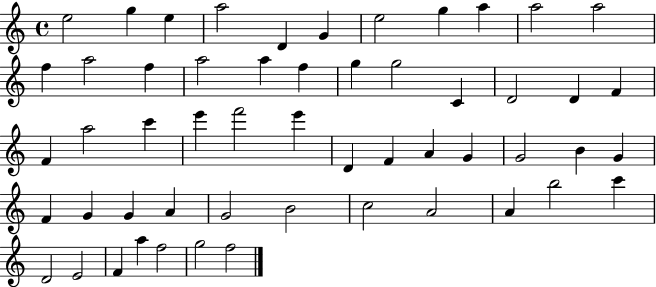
E5/h G5/q E5/q A5/h D4/q G4/q E5/h G5/q A5/q A5/h A5/h F5/q A5/h F5/q A5/h A5/q F5/q G5/q G5/h C4/q D4/h D4/q F4/q F4/q A5/h C6/q E6/q F6/h E6/q D4/q F4/q A4/q G4/q G4/h B4/q G4/q F4/q G4/q G4/q A4/q G4/h B4/h C5/h A4/h A4/q B5/h C6/q D4/h E4/h F4/q A5/q F5/h G5/h F5/h